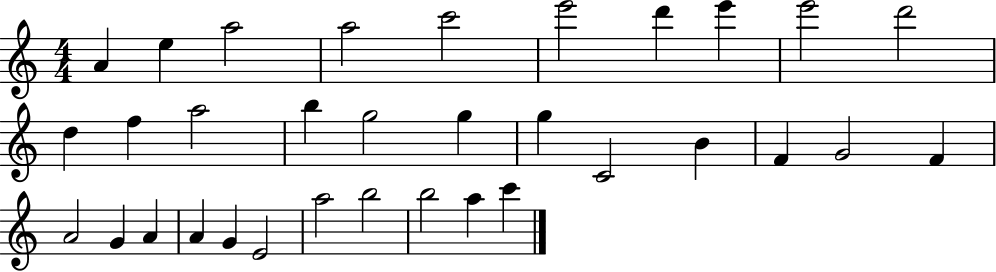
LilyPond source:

{
  \clef treble
  \numericTimeSignature
  \time 4/4
  \key c \major
  a'4 e''4 a''2 | a''2 c'''2 | e'''2 d'''4 e'''4 | e'''2 d'''2 | \break d''4 f''4 a''2 | b''4 g''2 g''4 | g''4 c'2 b'4 | f'4 g'2 f'4 | \break a'2 g'4 a'4 | a'4 g'4 e'2 | a''2 b''2 | b''2 a''4 c'''4 | \break \bar "|."
}